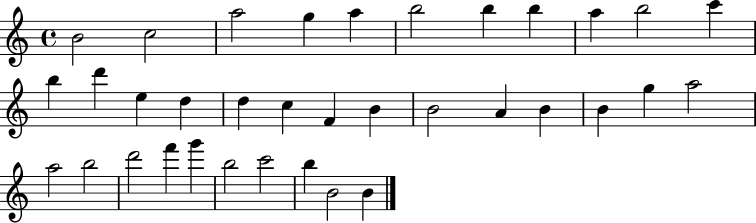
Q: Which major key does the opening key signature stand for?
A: C major